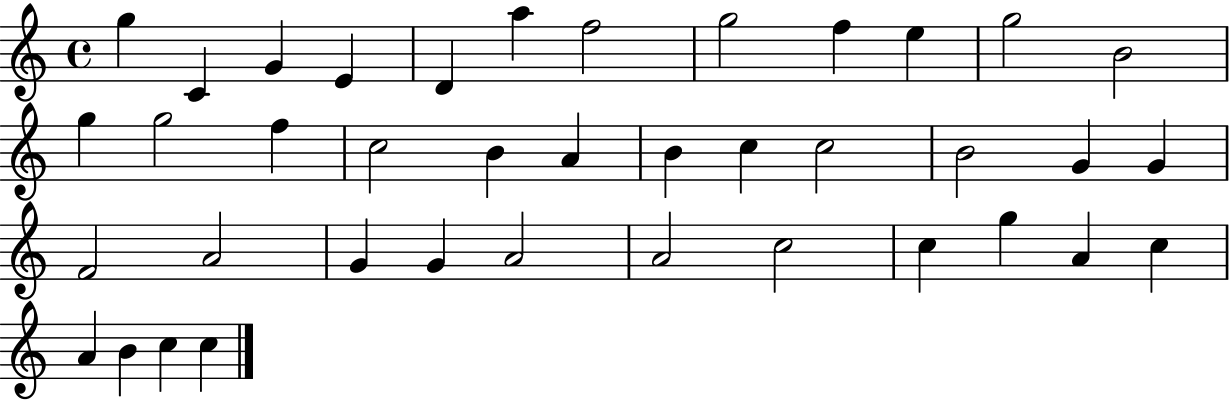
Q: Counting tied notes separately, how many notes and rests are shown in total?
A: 39